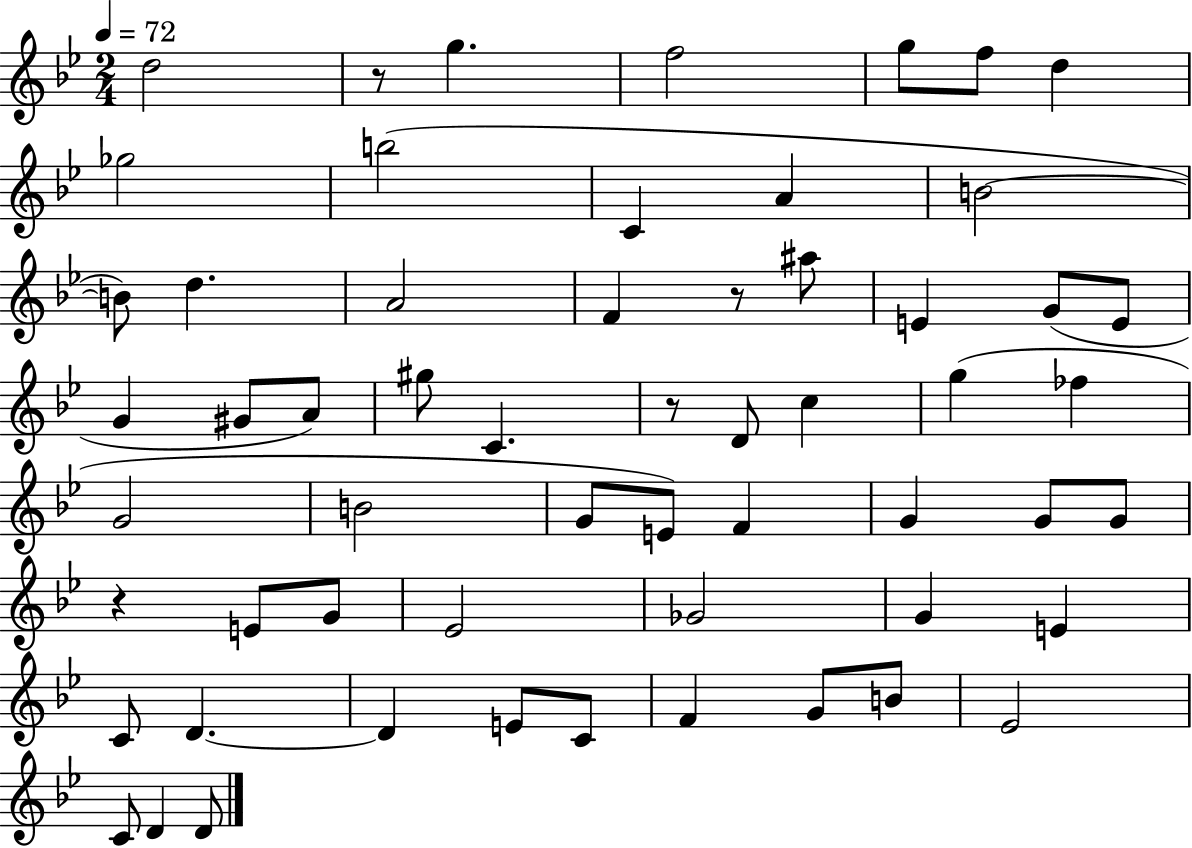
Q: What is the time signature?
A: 2/4